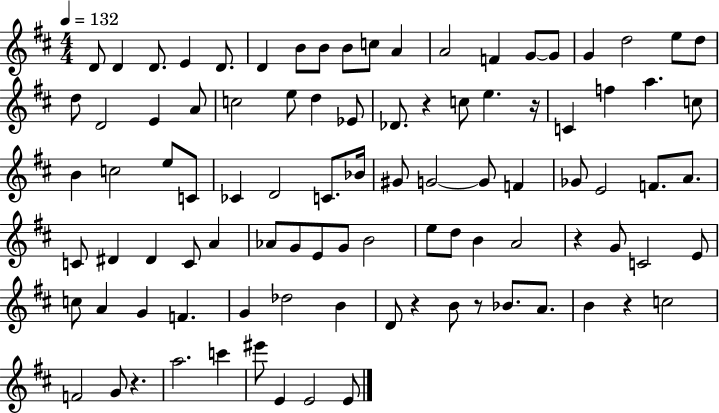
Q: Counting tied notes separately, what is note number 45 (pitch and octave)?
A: G4